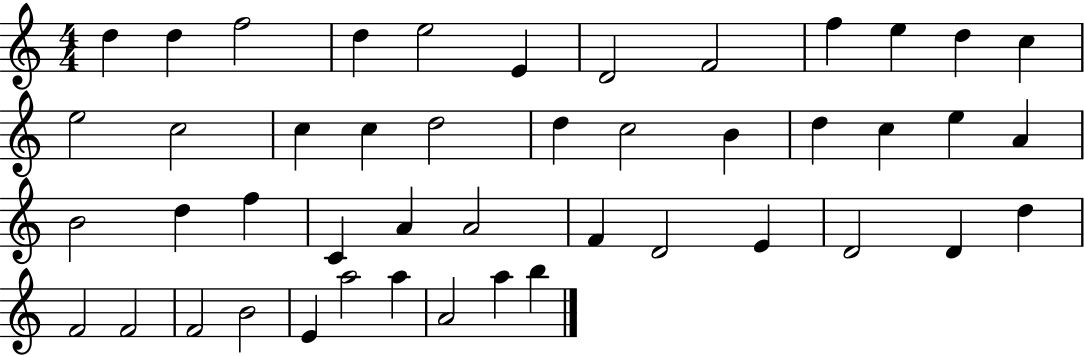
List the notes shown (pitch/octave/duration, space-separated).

D5/q D5/q F5/h D5/q E5/h E4/q D4/h F4/h F5/q E5/q D5/q C5/q E5/h C5/h C5/q C5/q D5/h D5/q C5/h B4/q D5/q C5/q E5/q A4/q B4/h D5/q F5/q C4/q A4/q A4/h F4/q D4/h E4/q D4/h D4/q D5/q F4/h F4/h F4/h B4/h E4/q A5/h A5/q A4/h A5/q B5/q